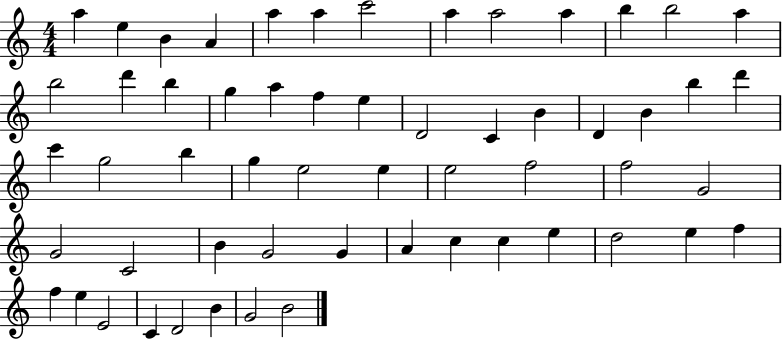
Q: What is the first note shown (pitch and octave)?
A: A5